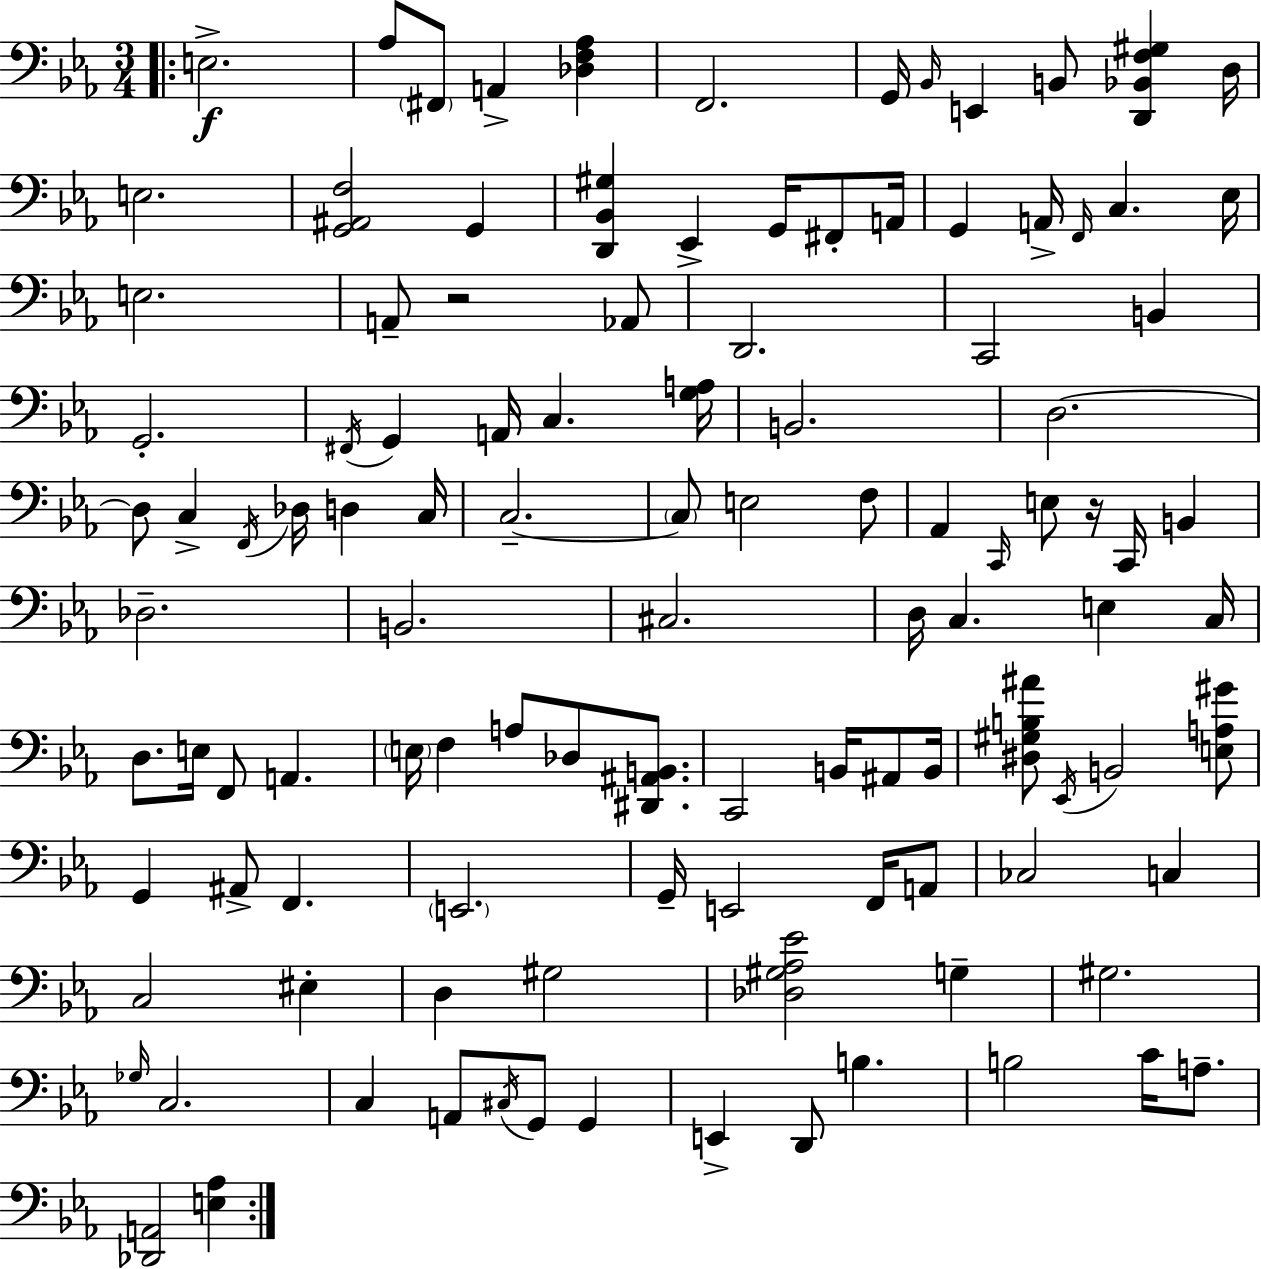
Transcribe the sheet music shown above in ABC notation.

X:1
T:
M:3/4
L:1/8
K:Eb clef=bass
|: !f!!accent!=E,6 | A, ^F,, !accent!=A,,2 [_D,=F,_A,]2 | F,,6 | G,,/2 {B,,/2} =E,,2 =B,, [D,,_B,,F,^G,]2 D,/2 |
=E,6 | [G,,^A,,F,]4 G,,2 | [D,,B,,^G,]2 !accent!E,,2 =G,,/2 .^F,, =A,,/2 | G,,2 !accent!=A,,/2 {F,,/2} C,3 E,/2 |
=E,6 | !tenuto!=A,, z4 _A,, | D,,6 | C,,4 =B,,2 |
.G,,6 | {/^F,,/2} G,,2 =A,,/2 C,3 [G,=A,]/2 | =B,,6 | D,6- |
D, !accent!C,2 {/F,,/2} _D,/2 =D,2 C,/2 | !tenuto!C,6- | C, =E,4 F, | A,,2 {C,,/2} =E, z/2 C,,/2 =B,,2 |
!tenuto!_D,6 | =B,,6 | ^C,6 | D,/2 C,3 =E,2 C,/2 |
D,3/2 =E,/2 F,, =A,,3 | =E,/2 F,2 =A, _D, [^D,,^A,,=B,,]3/2 | C,,4 =B,,/2 ^A,, =B,,/2 | [^D,^G,=B,^A] {/E,,/2} =B,,4 [=E,=A,^G] |
G,,2 !accent!^A,, F,,3 | =E,,6 | !tenuto!G,,/2 =E,,4 F,,/2 =A,, | _C,4 =C,2 |
C,4 .^E,2 | D,2 ^G,4 | [_D,^G,A,E]4 !tenuto!=G,2 | ^G,6 |
{_G,/2} C,6 | C,2 =A,, {/^C,/2} G,, G,,2 | !accent!=E,,2 D,, =B,3 | =B,4 C/2 !tenuto!=A,3/2 |
[_D,,=A,,]4 [=E,_A,]2 :|